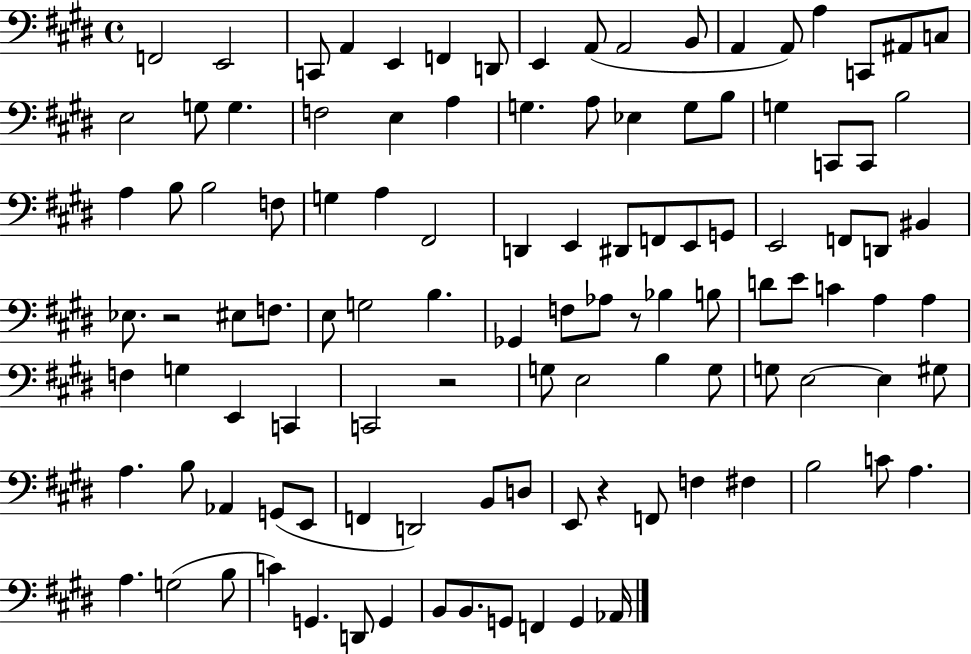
X:1
T:
M:C
L:1/8
K:E clef=bass
=F,,4 E,,4 | =C,, A,,2 E,,2 =F,,2 =D,, | E,,2 (A,, A,,4 B,, | A,,2 A,,) A,2 =C,, ^A,, =C, |
E,4 =G, =G,3 | =F,4 E,2 A,2 | =G,3 A, _E,2 =G, B, | =G,2 =C,, =C,, B,4 |
A,2 B, B,4 =F, | =G,2 A,2 F,,4 | =D,,2 E,,2 ^D,, =F,, E,, =G,, | E,,4 =F,, =D,, ^B,,2 |
_E,3/2 z4 ^E, =F,3/2 | E, =G,4 B,3 | _G,,2 =F, _A, z _B,2 =B, | =D E =C2 A,2 A,2 |
=F,2 =G,2 E,,2 =C,,2 | =C,,4 z4 | =G, E,4 B,2 =G, | =G, E,4- E,2 ^G, |
A,3 B, _A,,2 (=G,, E,, | =F,,2 =D,,4) B,, =D, | E,, z2 =F,, =F,2 ^F,2 | B,4 =C A,3 |
A,3 (=G,4 B, | =C2) =G,,3 =D,, =G,,2 | B,, B,,3/2 =G,, =F,,2 =G,,2 _A,,/2 |]